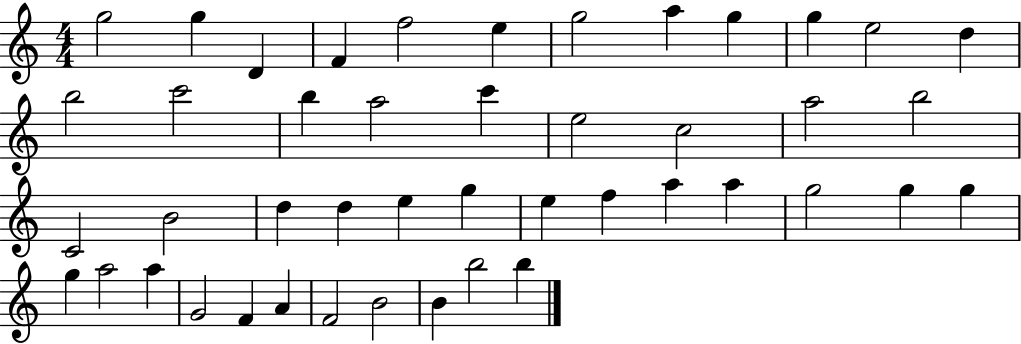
X:1
T:
M:4/4
L:1/8
K:C
g4 g2 D2 | F2 f4 e2 | g4 a2 g2 | g2 e4 d2 |
b4 c'4 | b2 a4 c'2 | e4 c4 | a4 b4 |
C4 B4 | d2 d2 e2 g2 | e2 f2 a2 a2 | g4 g2 g2 |
g2 a4 a2 | G4 F2 A2 | F4 B4 | B2 b4 b2 |]